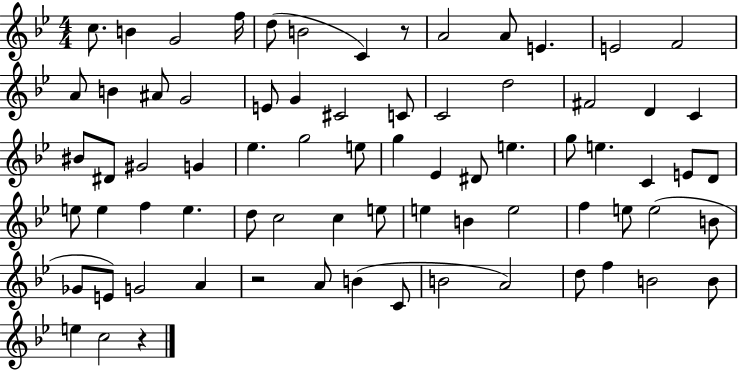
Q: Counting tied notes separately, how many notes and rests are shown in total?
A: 74